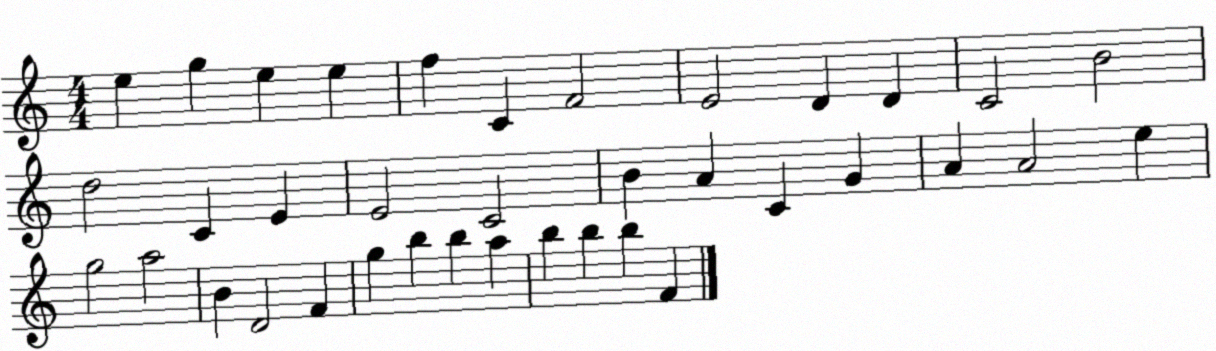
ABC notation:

X:1
T:
M:4/4
L:1/8
K:C
e2 g2 e2 e2 | f2 C2 F4 | E4 D2 D2 | C4 B4 |
d4 C2 E2 | E4 C4 | B2 A2 C2 G2 | A2 A4 e2 |
g4 a4 | B2 D4 F2 | g2 b2 b2 a2 | b2 b2 b2 F2 |]